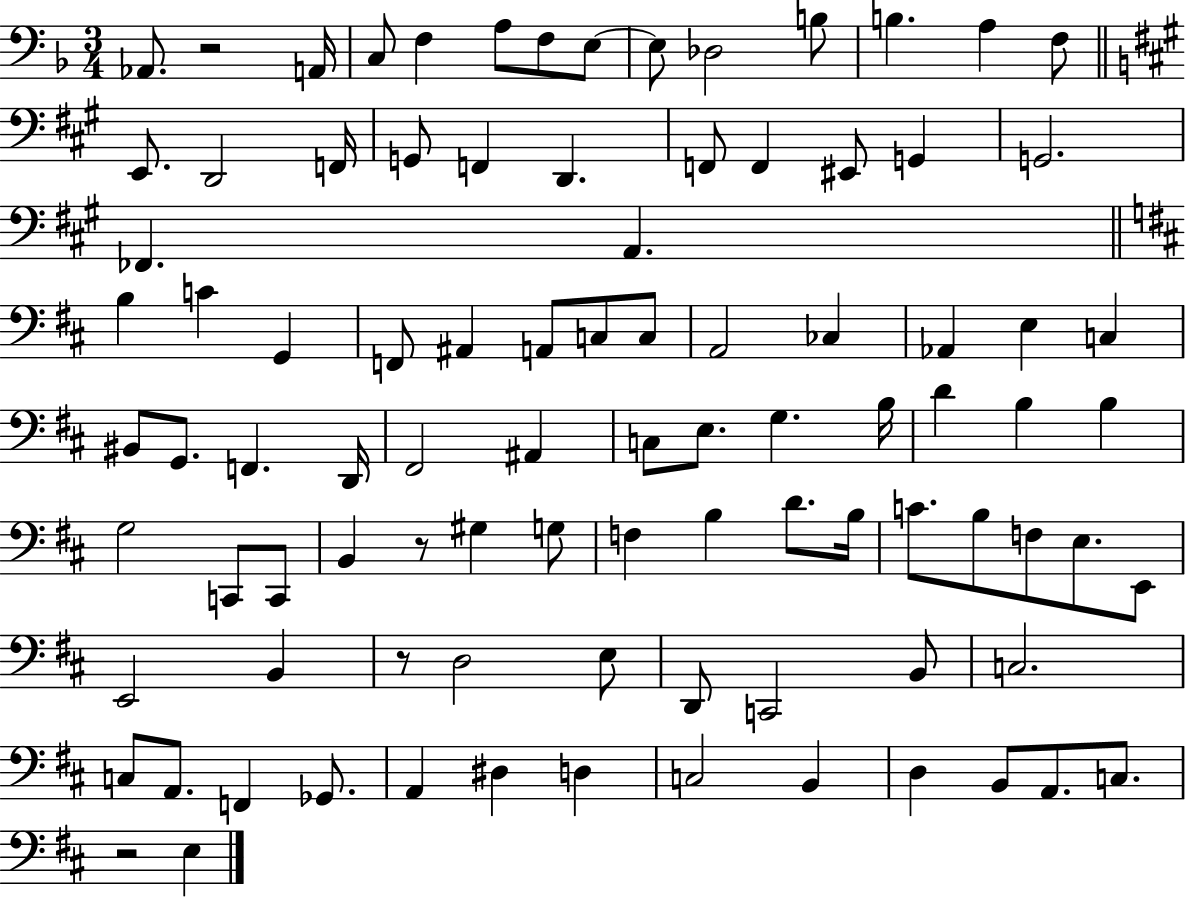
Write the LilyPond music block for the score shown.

{
  \clef bass
  \numericTimeSignature
  \time 3/4
  \key f \major
  aes,8. r2 a,16 | c8 f4 a8 f8 e8~ | e8 des2 b8 | b4. a4 f8 | \break \bar "||" \break \key a \major e,8. d,2 f,16 | g,8 f,4 d,4. | f,8 f,4 eis,8 g,4 | g,2. | \break fes,4. a,4. | \bar "||" \break \key d \major b4 c'4 g,4 | f,8 ais,4 a,8 c8 c8 | a,2 ces4 | aes,4 e4 c4 | \break bis,8 g,8. f,4. d,16 | fis,2 ais,4 | c8 e8. g4. b16 | d'4 b4 b4 | \break g2 c,8 c,8 | b,4 r8 gis4 g8 | f4 b4 d'8. b16 | c'8. b8 f8 e8. e,8 | \break e,2 b,4 | r8 d2 e8 | d,8 c,2 b,8 | c2. | \break c8 a,8. f,4 ges,8. | a,4 dis4 d4 | c2 b,4 | d4 b,8 a,8. c8. | \break r2 e4 | \bar "|."
}